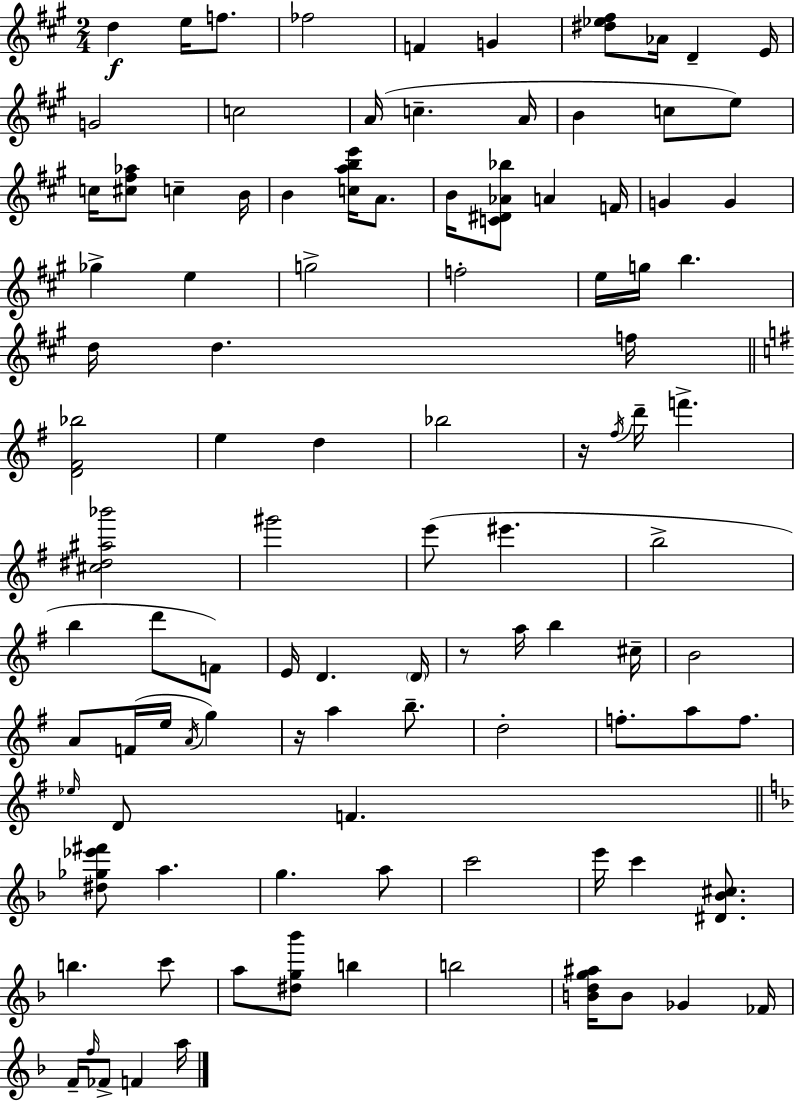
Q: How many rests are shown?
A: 3